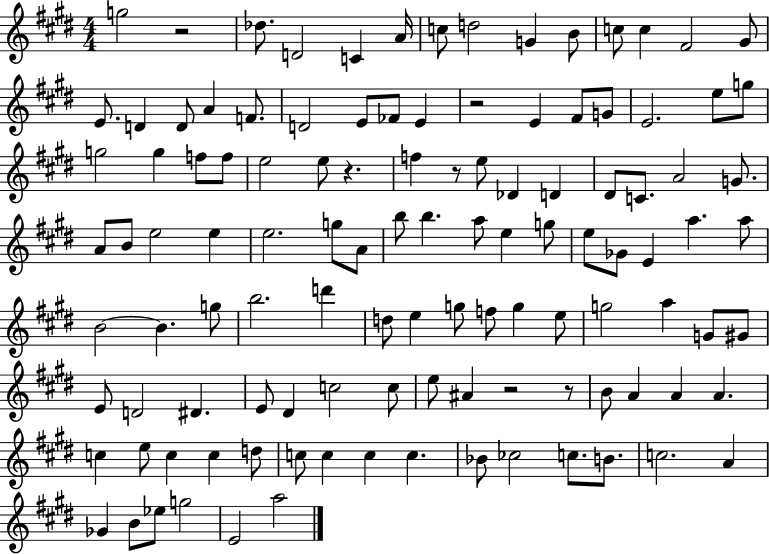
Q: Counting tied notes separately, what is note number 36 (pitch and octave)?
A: E5